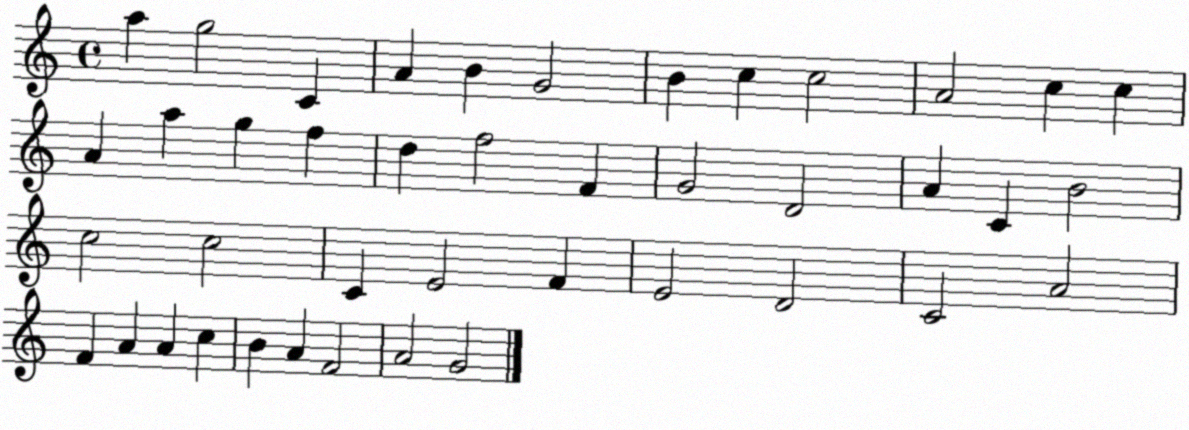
X:1
T:
M:C
L:1/8
K:C
a2 g4 C2 | A2 B2 G4 | B2 c2 c4 | A4 c2 c2 |
A2 a2 g2 f2 | d2 f4 F2 | G4 D4 | A2 C2 B4 |
c4 c4 | C2 E4 F2 | E4 D4 | C4 A4 |
F2 A2 A2 c2 | B2 A2 F4 | A4 G4 |]